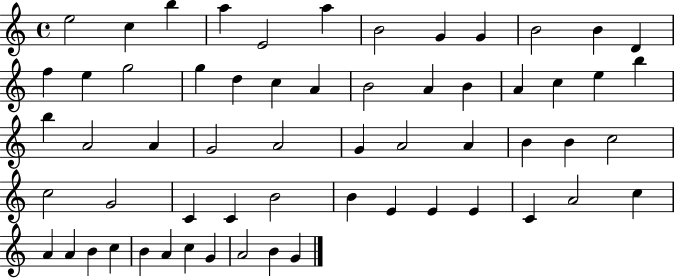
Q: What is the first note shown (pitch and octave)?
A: E5